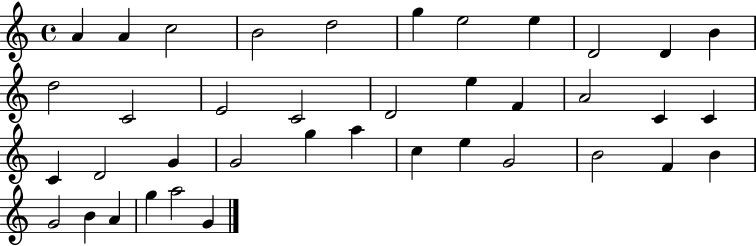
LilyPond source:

{
  \clef treble
  \time 4/4
  \defaultTimeSignature
  \key c \major
  a'4 a'4 c''2 | b'2 d''2 | g''4 e''2 e''4 | d'2 d'4 b'4 | \break d''2 c'2 | e'2 c'2 | d'2 e''4 f'4 | a'2 c'4 c'4 | \break c'4 d'2 g'4 | g'2 g''4 a''4 | c''4 e''4 g'2 | b'2 f'4 b'4 | \break g'2 b'4 a'4 | g''4 a''2 g'4 | \bar "|."
}